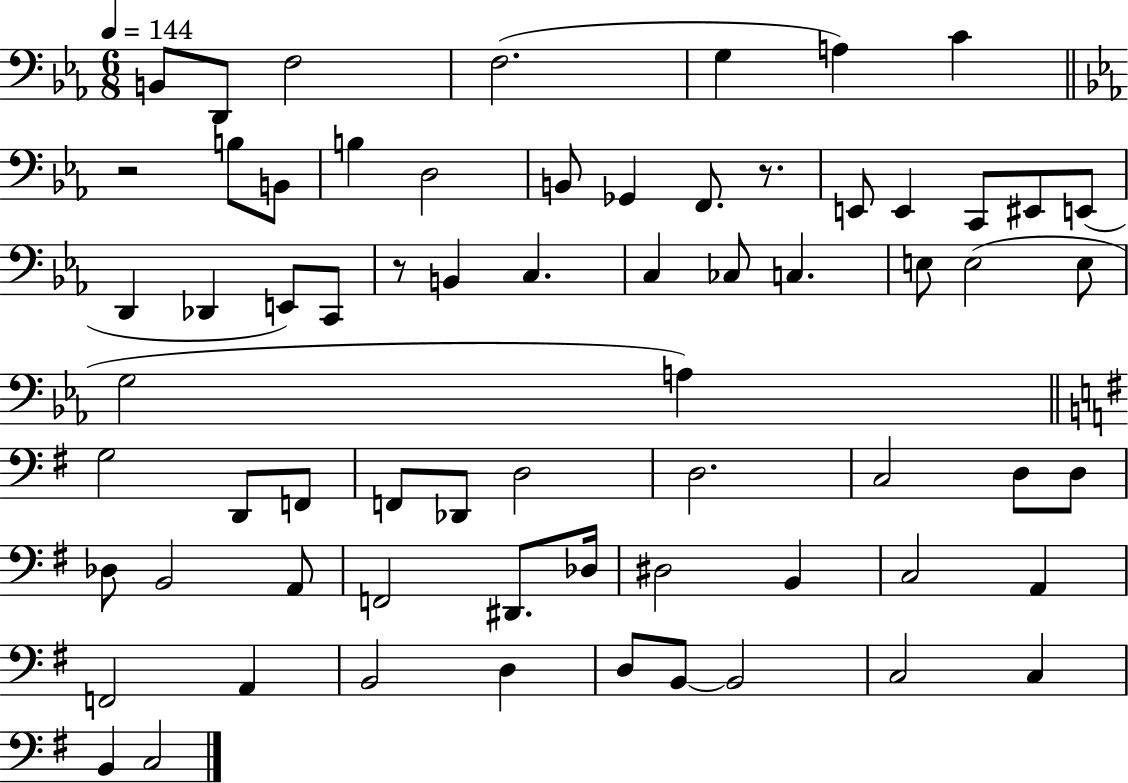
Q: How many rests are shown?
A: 3